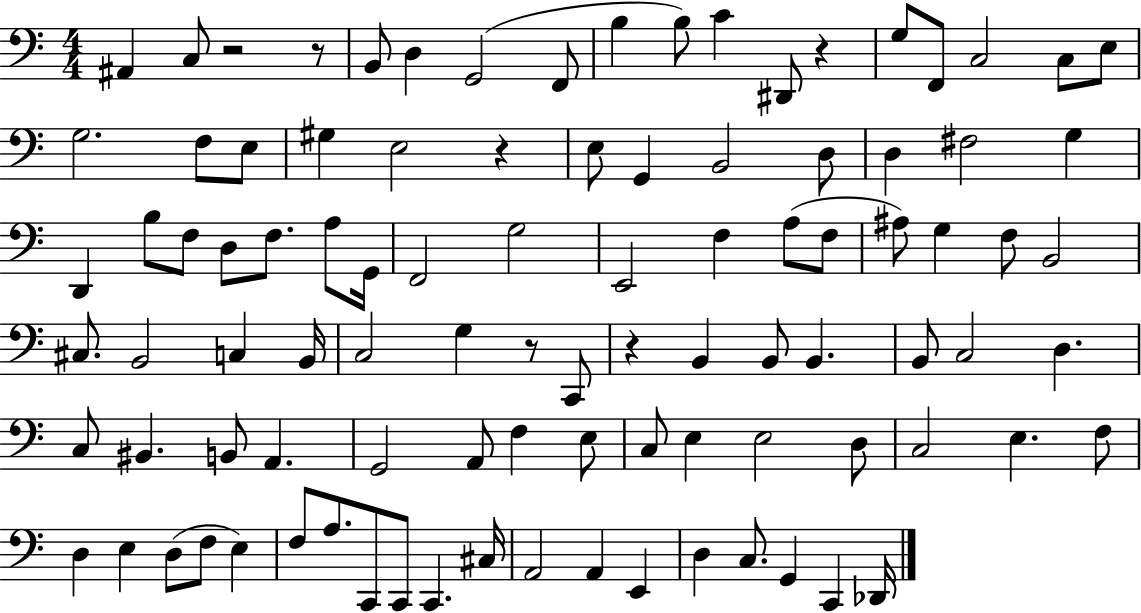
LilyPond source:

{
  \clef bass
  \numericTimeSignature
  \time 4/4
  \key c \major
  ais,4 c8 r2 r8 | b,8 d4 g,2( f,8 | b4 b8) c'4 dis,8 r4 | g8 f,8 c2 c8 e8 | \break g2. f8 e8 | gis4 e2 r4 | e8 g,4 b,2 d8 | d4 fis2 g4 | \break d,4 b8 f8 d8 f8. a8 g,16 | f,2 g2 | e,2 f4 a8( f8 | ais8) g4 f8 b,2 | \break cis8. b,2 c4 b,16 | c2 g4 r8 c,8 | r4 b,4 b,8 b,4. | b,8 c2 d4. | \break c8 bis,4. b,8 a,4. | g,2 a,8 f4 e8 | c8 e4 e2 d8 | c2 e4. f8 | \break d4 e4 d8( f8 e4) | f8 a8. c,8 c,8 c,4. cis16 | a,2 a,4 e,4 | d4 c8. g,4 c,4 des,16 | \break \bar "|."
}